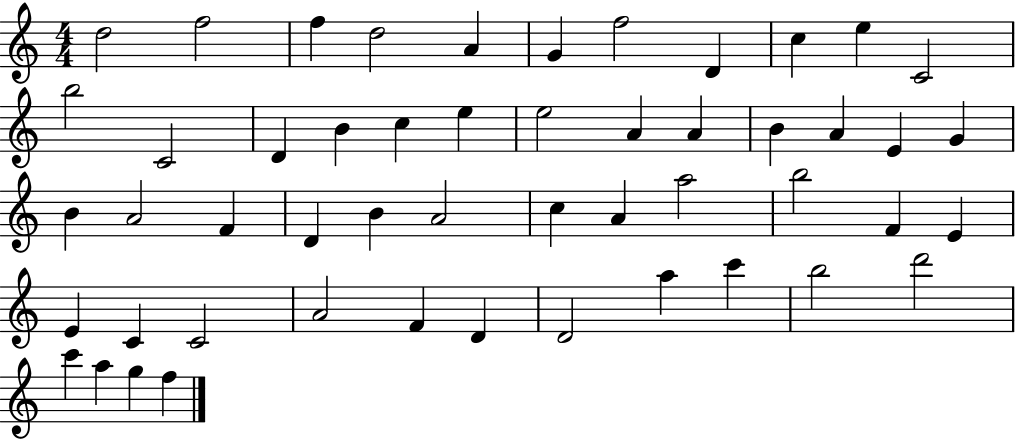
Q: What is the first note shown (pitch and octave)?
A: D5